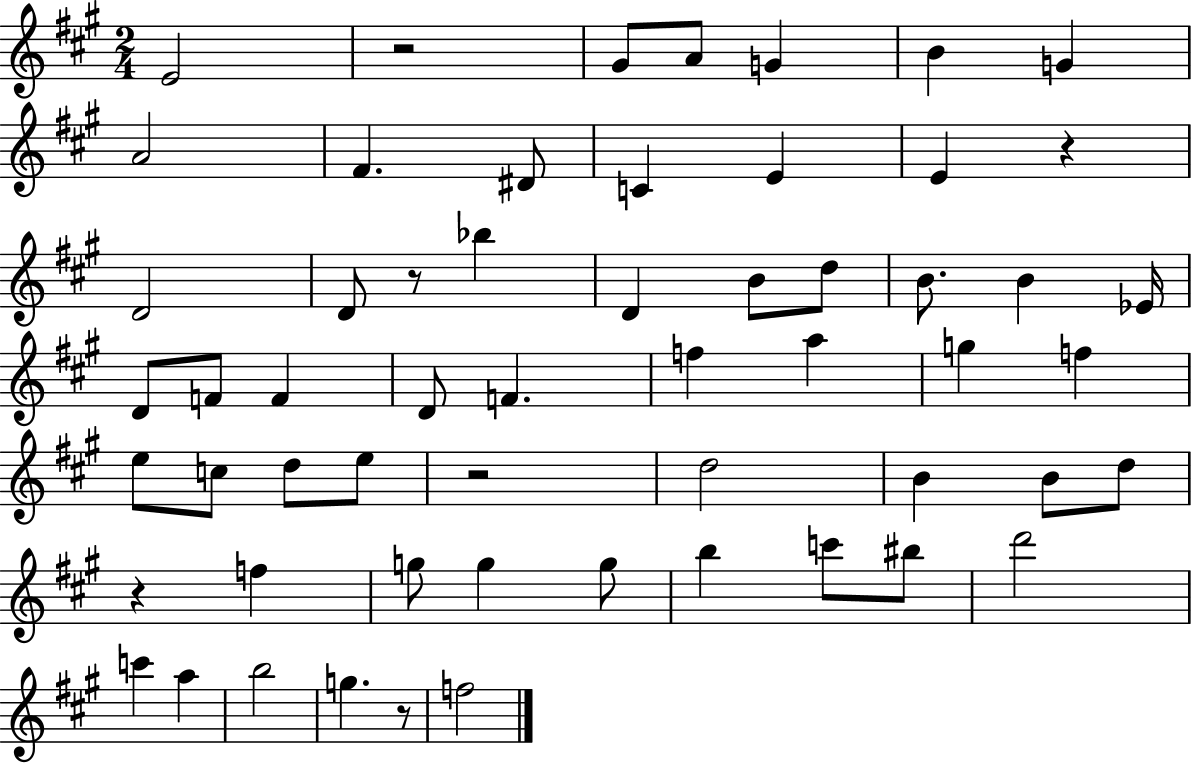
E4/h R/h G#4/e A4/e G4/q B4/q G4/q A4/h F#4/q. D#4/e C4/q E4/q E4/q R/q D4/h D4/e R/e Bb5/q D4/q B4/e D5/e B4/e. B4/q Eb4/s D4/e F4/e F4/q D4/e F4/q. F5/q A5/q G5/q F5/q E5/e C5/e D5/e E5/e R/h D5/h B4/q B4/e D5/e R/q F5/q G5/e G5/q G5/e B5/q C6/e B#5/e D6/h C6/q A5/q B5/h G5/q. R/e F5/h